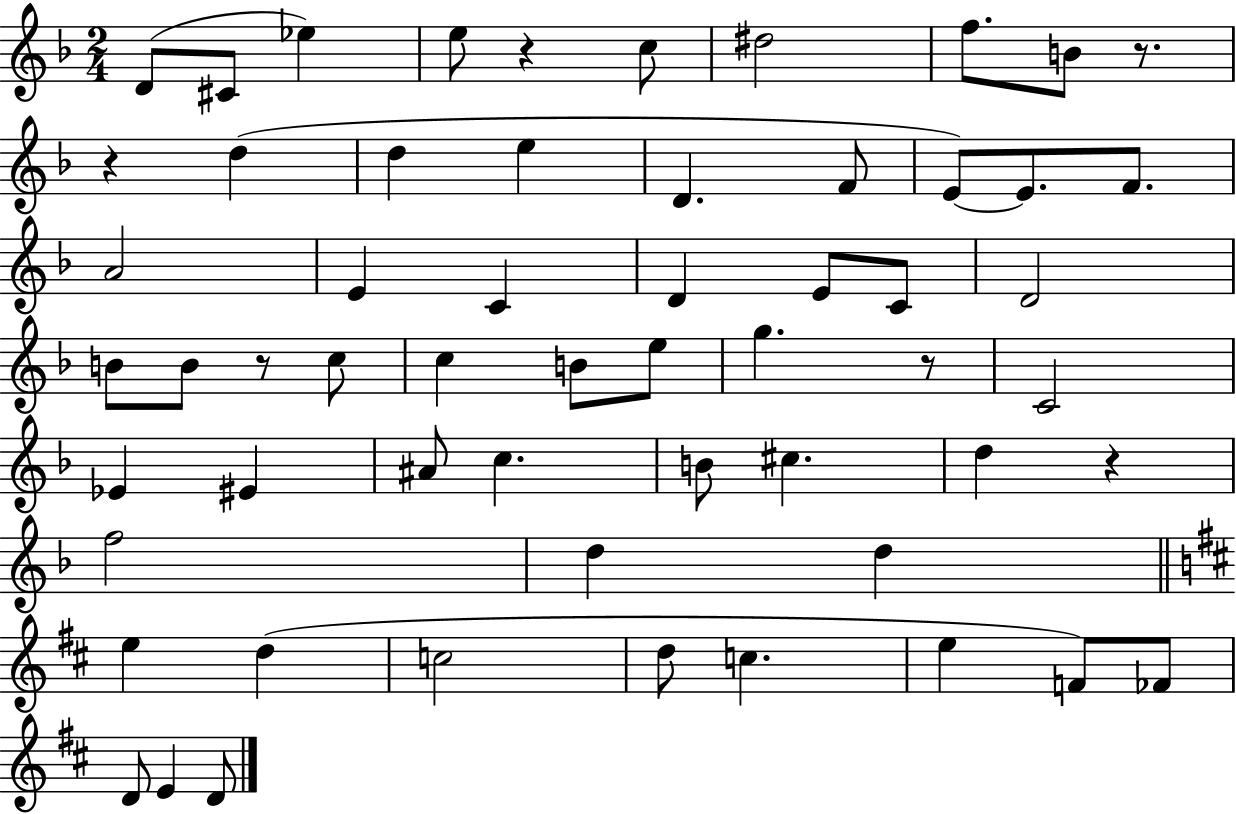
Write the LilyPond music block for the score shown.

{
  \clef treble
  \numericTimeSignature
  \time 2/4
  \key f \major
  d'8( cis'8 ees''4) | e''8 r4 c''8 | dis''2 | f''8. b'8 r8. | \break r4 d''4( | d''4 e''4 | d'4. f'8 | e'8~) e'8. f'8. | \break a'2 | e'4 c'4 | d'4 e'8 c'8 | d'2 | \break b'8 b'8 r8 c''8 | c''4 b'8 e''8 | g''4. r8 | c'2 | \break ees'4 eis'4 | ais'8 c''4. | b'8 cis''4. | d''4 r4 | \break f''2 | d''4 d''4 | \bar "||" \break \key d \major e''4 d''4( | c''2 | d''8 c''4. | e''4 f'8) fes'8 | \break d'8 e'4 d'8 | \bar "|."
}